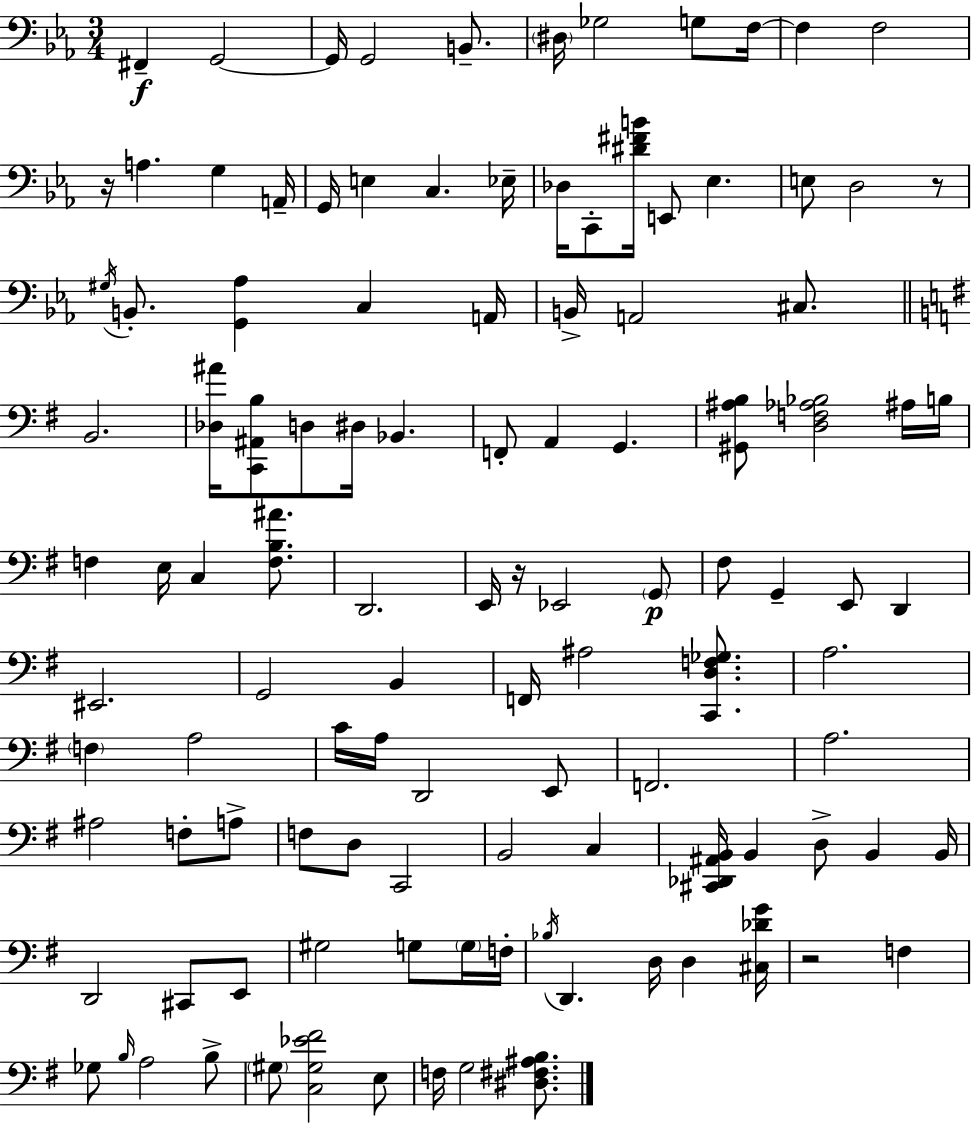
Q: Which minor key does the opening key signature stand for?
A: C minor